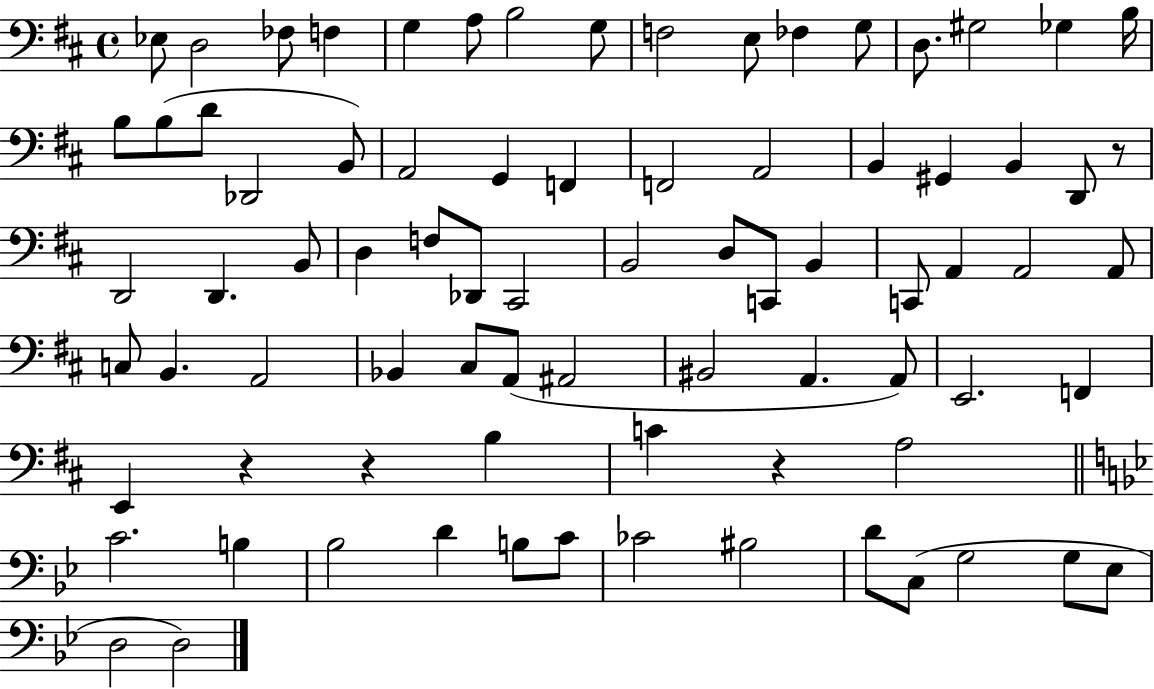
X:1
T:
M:C
L:1/8
K:D clef=bass
_E, D,4 _F, =F,2 | G,2 A, B,4 G, | =F,4 E, _F,2 G, | D,3/2 ^G,4 _G,2 B,/2 |
B, (B, D _D,,4 B,,) | A,,4 G,,2 =F,,2 | =F,,4 A,,4 | B,,2 ^G,,2 B,,2 D,, z |
D,,4 D,,3 B,, | D,2 =F, _D,, C,,4 | B,,4 D, =C,, B,,2 | =C,, A,,2 A,,4 A,, |
=C, B,,3 A,,4 | _B,,2 C, (A,, ^A,,4 | ^B,,4 A,,3 A,,) | E,,6 =F,,2 |
E,,2 z2 z2 B,2 | =C2 z2 A,4 ||
K:Bb clef=bass
C6 =B,2 | B,4 D2 =B, C | _C4 ^B,4 | D (C, G,4 G, E, |
D,4 D,4) |]